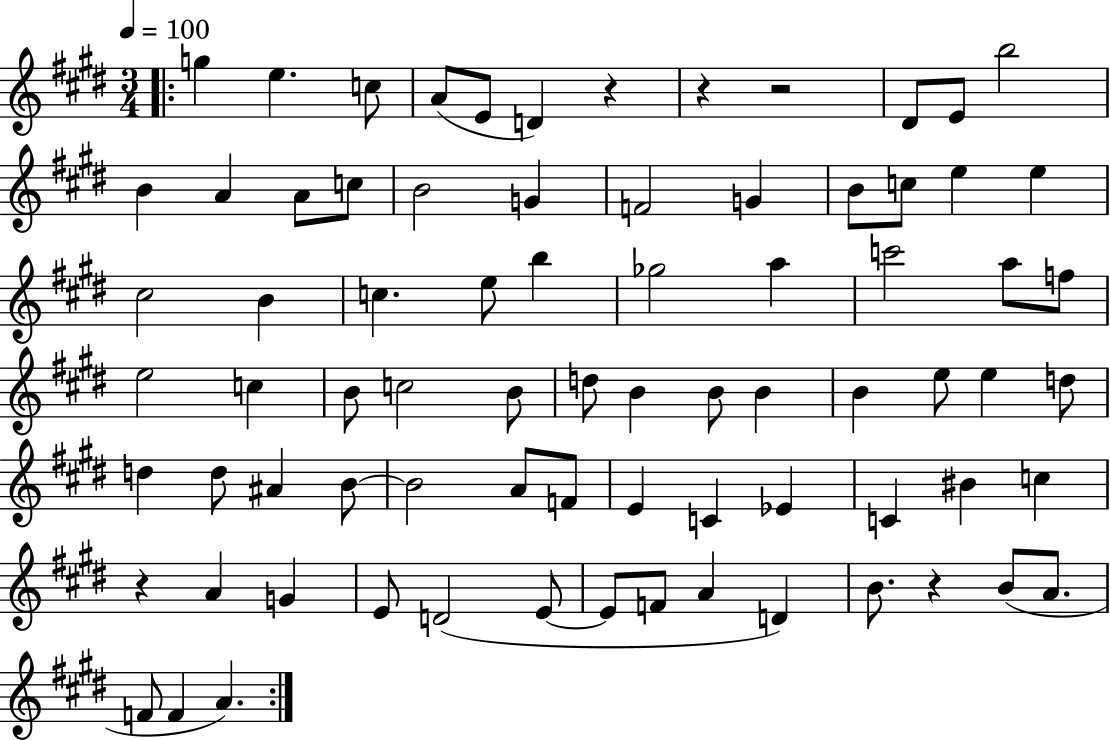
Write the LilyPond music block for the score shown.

{
  \clef treble
  \numericTimeSignature
  \time 3/4
  \key e \major
  \tempo 4 = 100
  \repeat volta 2 { \bar ".|:" g''4 e''4. c''8 | a'8( e'8 d'4) r4 | r4 r2 | dis'8 e'8 b''2 | \break b'4 a'4 a'8 c''8 | b'2 g'4 | f'2 g'4 | b'8 c''8 e''4 e''4 | \break cis''2 b'4 | c''4. e''8 b''4 | ges''2 a''4 | c'''2 a''8 f''8 | \break e''2 c''4 | b'8 c''2 b'8 | d''8 b'4 b'8 b'4 | b'4 e''8 e''4 d''8 | \break d''4 d''8 ais'4 b'8~ | b'2 a'8 f'8 | e'4 c'4 ees'4 | c'4 bis'4 c''4 | \break r4 a'4 g'4 | e'8 d'2( e'8~ | e'8 f'8 a'4 d'4) | b'8. r4 b'8( a'8. | \break f'8 f'4 a'4.) | }
}